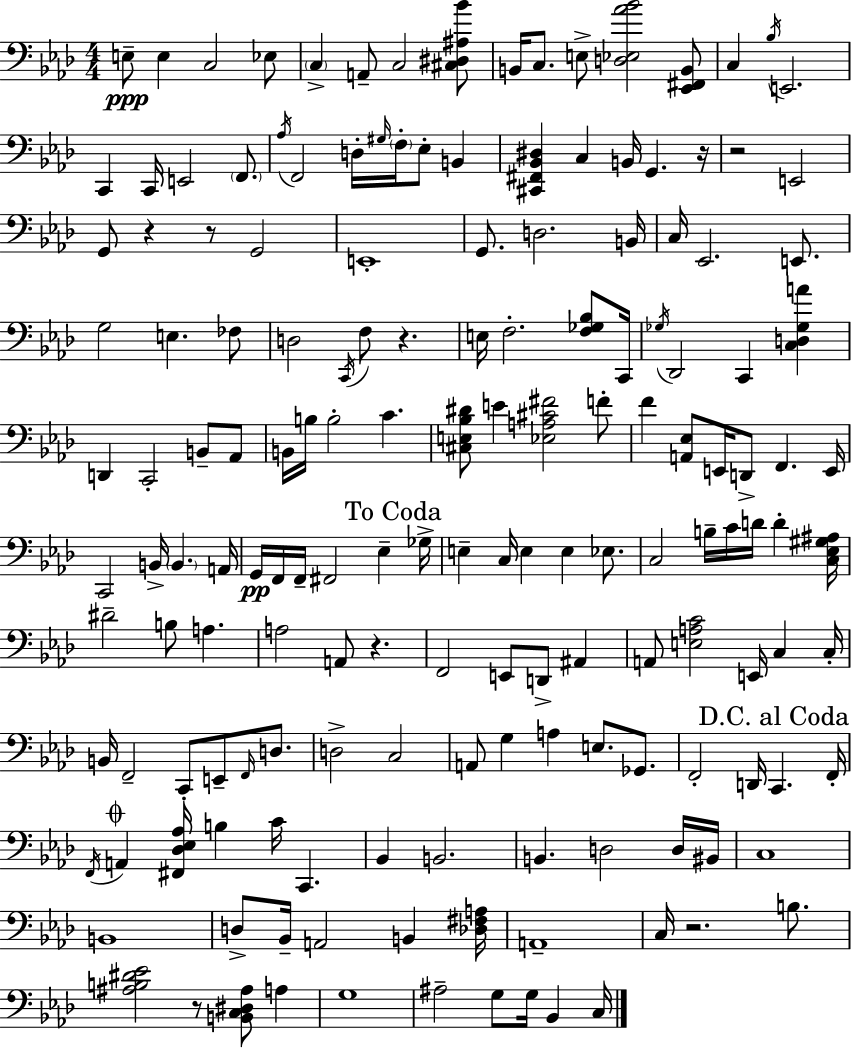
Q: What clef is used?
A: bass